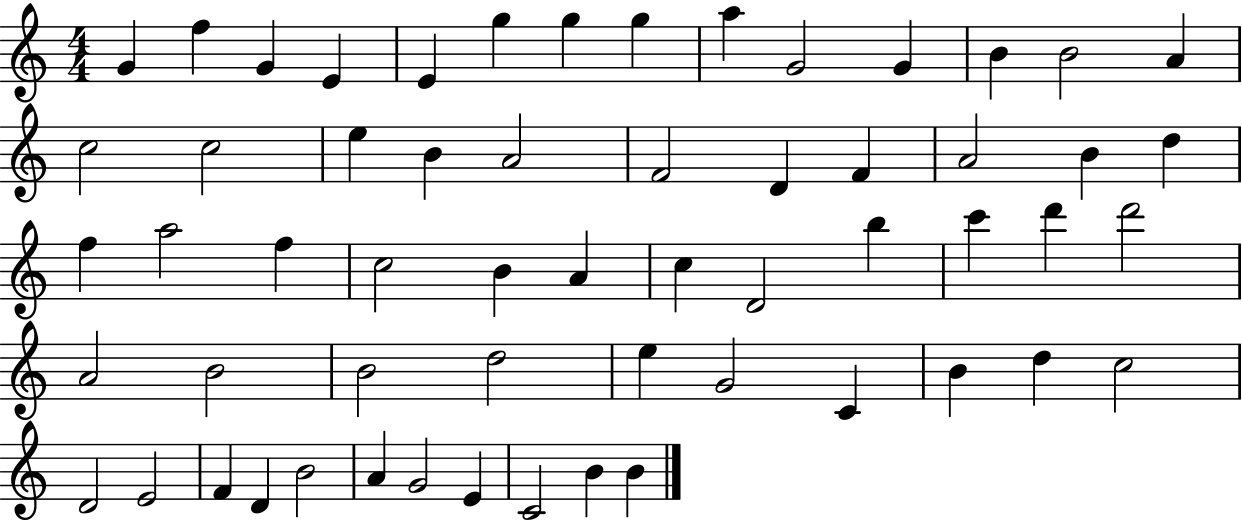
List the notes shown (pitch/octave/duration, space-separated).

G4/q F5/q G4/q E4/q E4/q G5/q G5/q G5/q A5/q G4/h G4/q B4/q B4/h A4/q C5/h C5/h E5/q B4/q A4/h F4/h D4/q F4/q A4/h B4/q D5/q F5/q A5/h F5/q C5/h B4/q A4/q C5/q D4/h B5/q C6/q D6/q D6/h A4/h B4/h B4/h D5/h E5/q G4/h C4/q B4/q D5/q C5/h D4/h E4/h F4/q D4/q B4/h A4/q G4/h E4/q C4/h B4/q B4/q